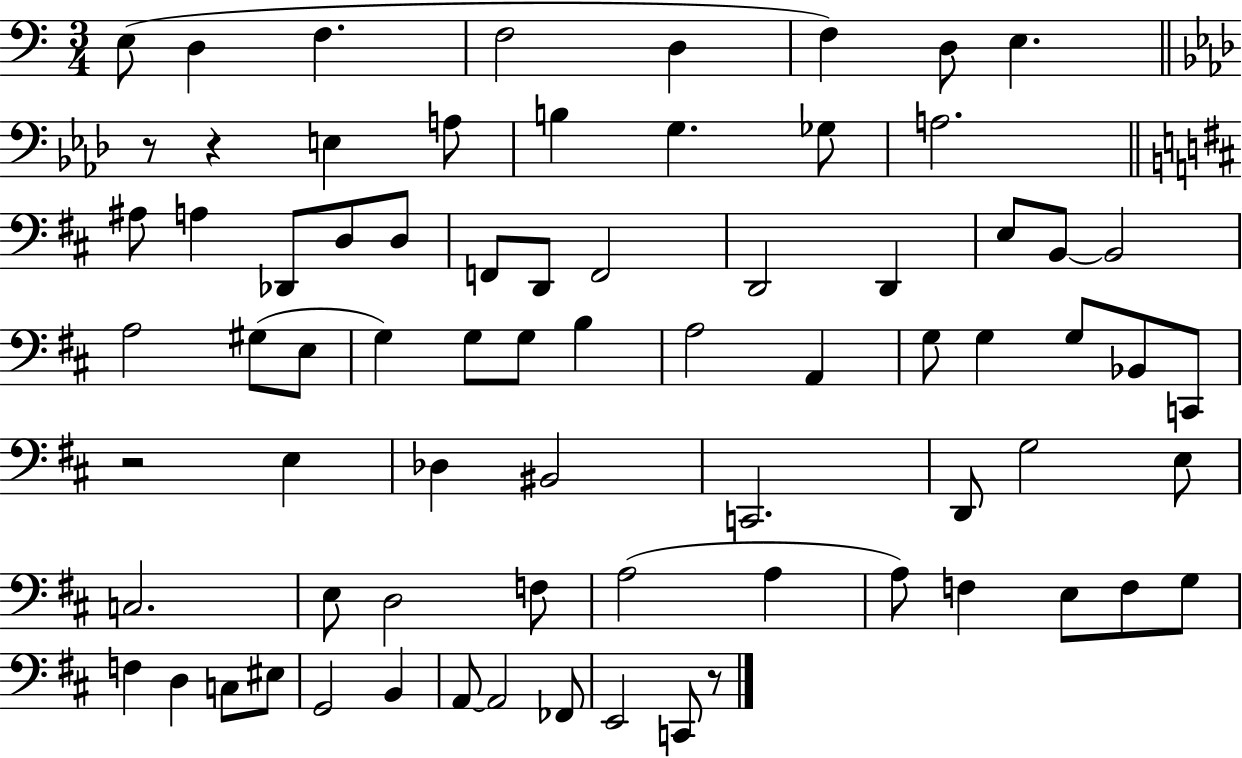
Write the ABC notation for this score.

X:1
T:
M:3/4
L:1/8
K:C clef=bass
(E, D,2 F,3 | F,4 D,2 | F,2) D, E,3 ||
K:Fm clef=bass
z z2 =E,2 =A, | =B,2 G,3 _G, | =A,6 ||
K:D clef=bass
^A, =A,2 _D,, =D, =D, | =F,, D,, =F,,4 | D,,4 D,,2 | E, B,,- B,,4 |
A,4 (^G, E, | G,2) G, G, B,2 | A,4 A,,2 | G, G,2 G, _B,, =C,, |
z4 E,2 | _D,2 ^B,,4 | =C,,6 | D,, G,4 E, |
=C,6 | E, D,4 =F, | (A,4 A,2 | A,) =F,2 E, =F, G, |
=F,2 D,2 =C, ^E, | G,,4 B,,2 | A,,- A,,4 _F,, | E,,4 =C,, z |]